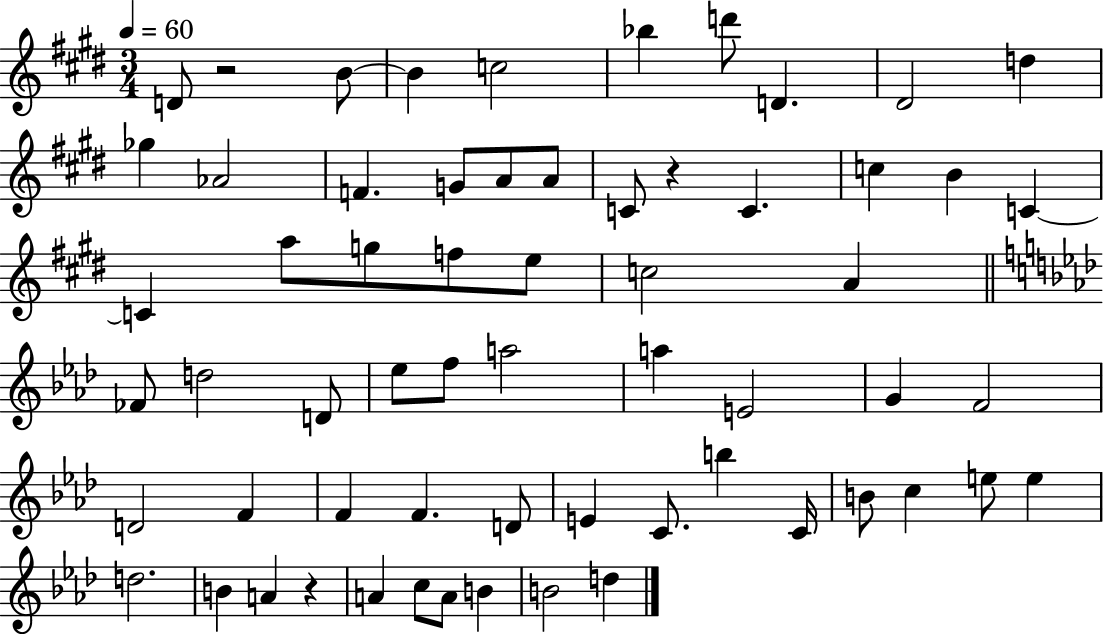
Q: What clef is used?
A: treble